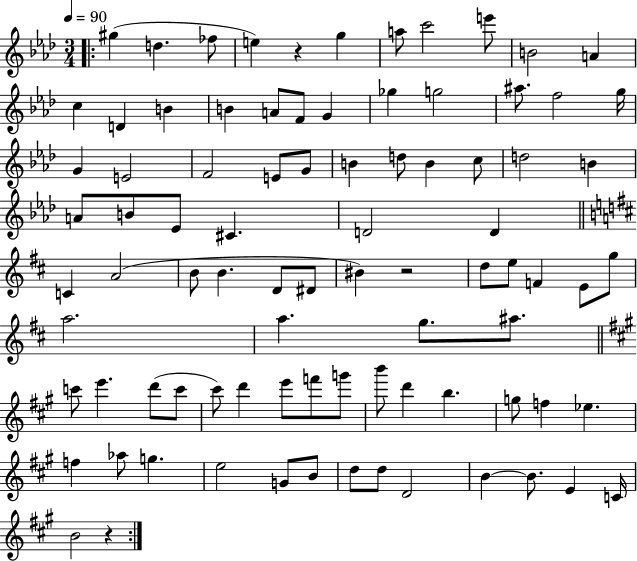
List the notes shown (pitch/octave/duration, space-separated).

G#5/q D5/q. Fb5/e E5/q R/q G5/q A5/e C6/h E6/e B4/h A4/q C5/q D4/q B4/q B4/q A4/e F4/e G4/q Gb5/q G5/h A#5/e. F5/h G5/s G4/q E4/h F4/h E4/e G4/e B4/q D5/e B4/q C5/e D5/h B4/q A4/e B4/e Eb4/e C#4/q. D4/h D4/q C4/q A4/h B4/e B4/q. D4/e D#4/e B#4/q R/h D5/e E5/e F4/q E4/e G5/e A5/h. A5/q. G5/e. A#5/e. C6/e E6/q. D6/e C6/e C#6/e D6/q E6/e F6/e G6/e B6/e D6/q B5/q. G5/e F5/q Eb5/q. F5/q Ab5/e G5/q. E5/h G4/e B4/e D5/e D5/e D4/h B4/q B4/e. E4/q C4/s B4/h R/q